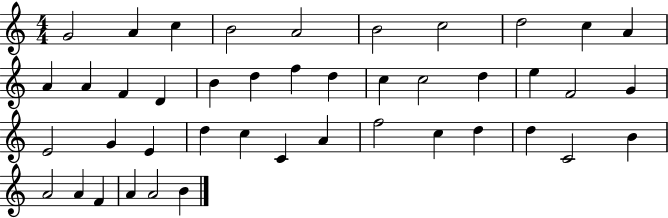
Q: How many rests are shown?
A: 0